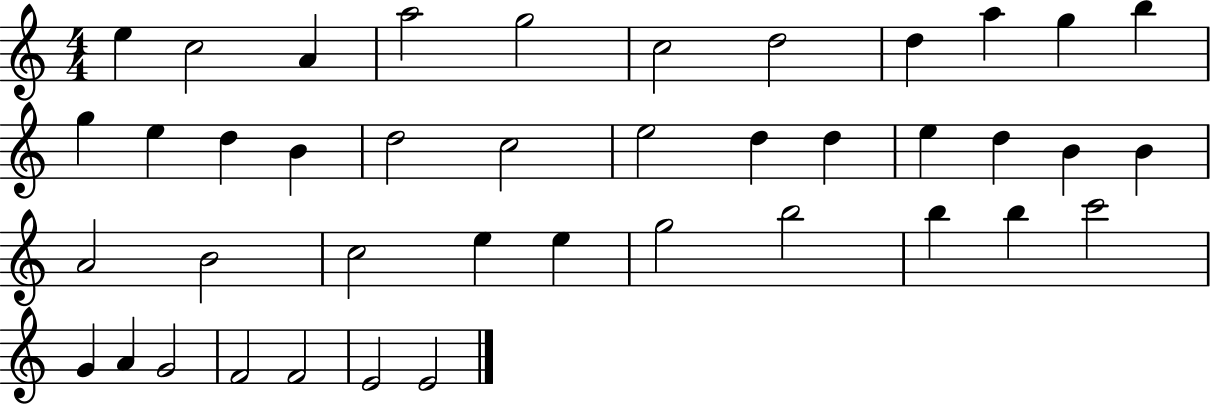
E5/q C5/h A4/q A5/h G5/h C5/h D5/h D5/q A5/q G5/q B5/q G5/q E5/q D5/q B4/q D5/h C5/h E5/h D5/q D5/q E5/q D5/q B4/q B4/q A4/h B4/h C5/h E5/q E5/q G5/h B5/h B5/q B5/q C6/h G4/q A4/q G4/h F4/h F4/h E4/h E4/h